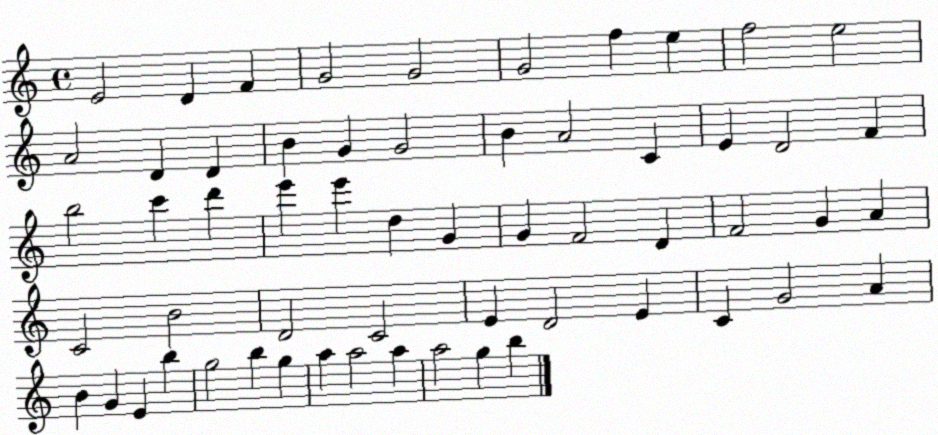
X:1
T:
M:C
L:1/8
K:C
E4 D2 F2 | G4 G4 | G4 f2 e2 | f4 e4 |
A4 D2 D2 | B2 G2 G4 | B2 A4 C2 | E2 D4 F2 |
b4 c'2 d'2 | e'2 e'2 d2 G2 | G2 F4 D2 | F4 G2 A2 |
C4 B4 | D4 C4 | E2 D4 E2 | C2 G4 A2 |
B2 G2 E2 b2 | g4 b2 g2 | a2 a4 a2 | a4 g2 b2 |]